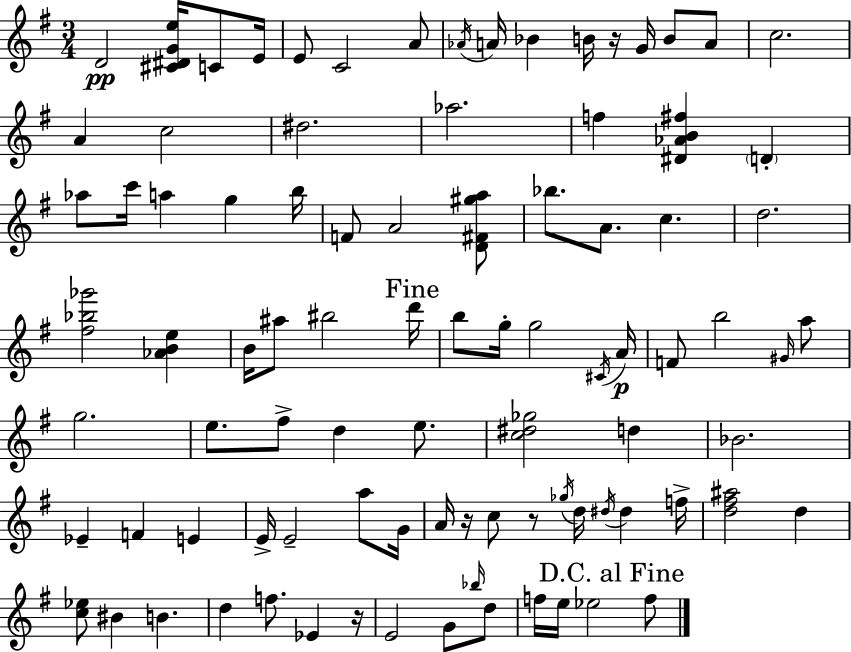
D4/h [C#4,D#4,G4,E5]/s C4/e E4/s E4/e C4/h A4/e {Ab4/s} A4/s Bb4/q B4/s R/s G4/s B4/e A4/e C5/h. A4/q C5/h D#5/h. Ab5/h. F5/q [D#4,Ab4,B4,F#5]/q D4/q Ab5/e C6/s A5/q G5/q B5/s F4/e A4/h [D4,F#4,G#5,A5]/e Bb5/e. A4/e. C5/q. D5/h. [F#5,Bb5,Gb6]/h [Ab4,B4,E5]/q B4/s A#5/e B#5/h D6/s B5/e G5/s G5/h {C#4/s} A4/s F4/e B5/h {G#4/s} A5/e G5/h. E5/e. F#5/e D5/q E5/e. [C5,D#5,Gb5]/h D5/q Bb4/h. Eb4/q F4/q E4/q E4/s E4/h A5/e G4/s A4/s R/s C5/e R/e {Gb5/s} D5/s {D#5/s} D#5/q F5/s [D5,F#5,A#5]/h D5/q [C5,Eb5]/e B#4/q B4/q. D5/q F5/e. Eb4/q R/s E4/h G4/e {Bb5/s} D5/e F5/s E5/s Eb5/h F5/e